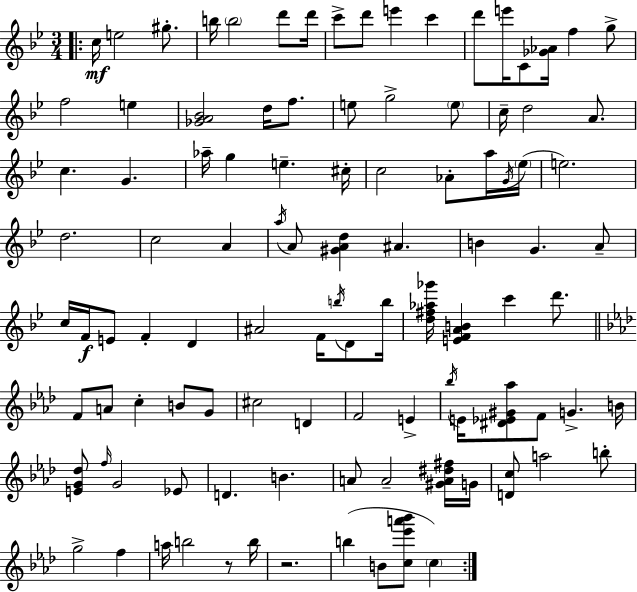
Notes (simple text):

C5/s E5/h G#5/e. B5/s B5/h D6/e D6/s C6/e D6/e E6/q C6/q D6/e E6/s C4/e [Gb4,Ab4]/s F5/q G5/e F5/h E5/q [Gb4,A4,Bb4]/h D5/s F5/e. E5/e G5/h E5/e C5/s D5/h A4/e. C5/q. G4/q. Ab5/s G5/q E5/q. C#5/s C5/h Ab4/e A5/s {G4/s} Eb5/s E5/h. D5/h. C5/h A4/q {A5/s} A4/e [G#4,A4,D5]/q A#4/q. B4/q G4/q. A4/e C5/s F4/s E4/e F4/q D4/q A#4/h F4/s {B5/s} D4/e B5/s [D5,F#5,Ab5,Gb6]/s [E4,F4,A4,B4]/q C6/q D6/e. F4/e A4/e C5/q B4/e G4/e C#5/h D4/q F4/h E4/q {Bb5/s} E4/s [D#4,Eb4,G#4,Ab5]/e F4/e G4/q. B4/s [E4,G4,Db5]/e {F5/s} G4/h Eb4/e D4/q. B4/q. A4/e A4/h [G#4,A4,D#5,F#5]/s G4/s [D4,C5]/e A5/h B5/e G5/h F5/q A5/s B5/h R/e B5/s R/h. B5/q B4/e [C5,Eb6,A6,Bb6]/e C5/q